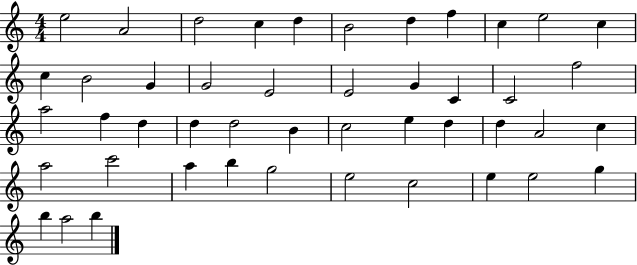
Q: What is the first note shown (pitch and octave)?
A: E5